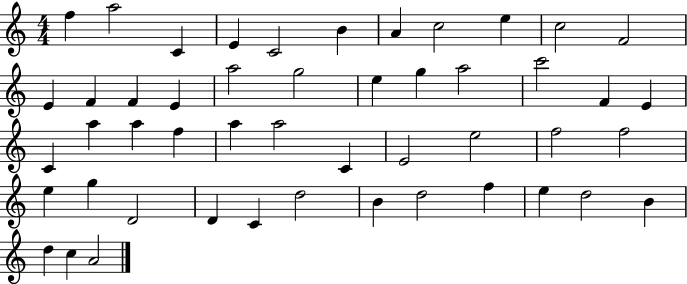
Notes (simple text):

F5/q A5/h C4/q E4/q C4/h B4/q A4/q C5/h E5/q C5/h F4/h E4/q F4/q F4/q E4/q A5/h G5/h E5/q G5/q A5/h C6/h F4/q E4/q C4/q A5/q A5/q F5/q A5/q A5/h C4/q E4/h E5/h F5/h F5/h E5/q G5/q D4/h D4/q C4/q D5/h B4/q D5/h F5/q E5/q D5/h B4/q D5/q C5/q A4/h